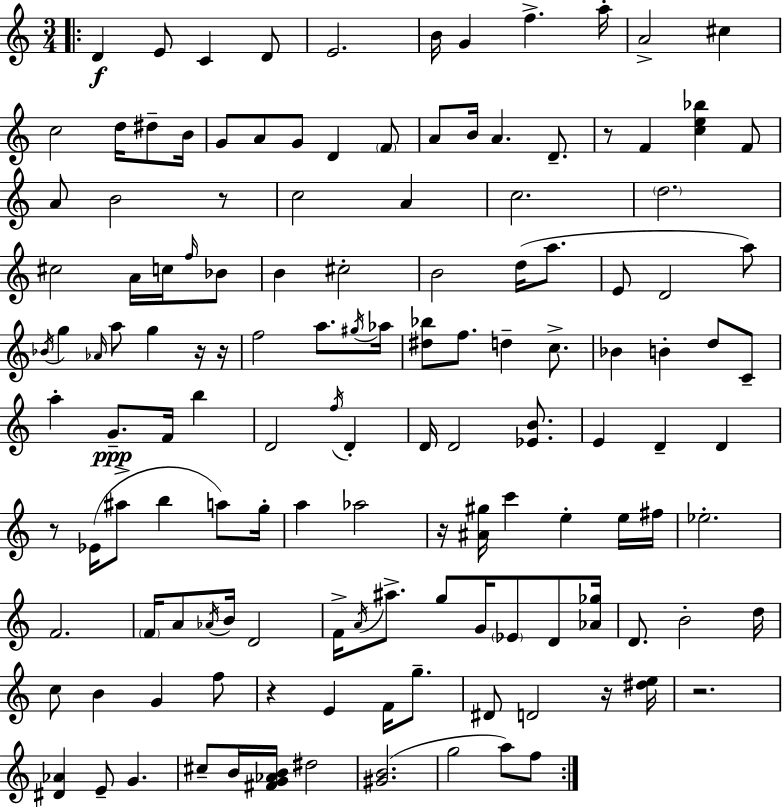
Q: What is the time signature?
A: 3/4